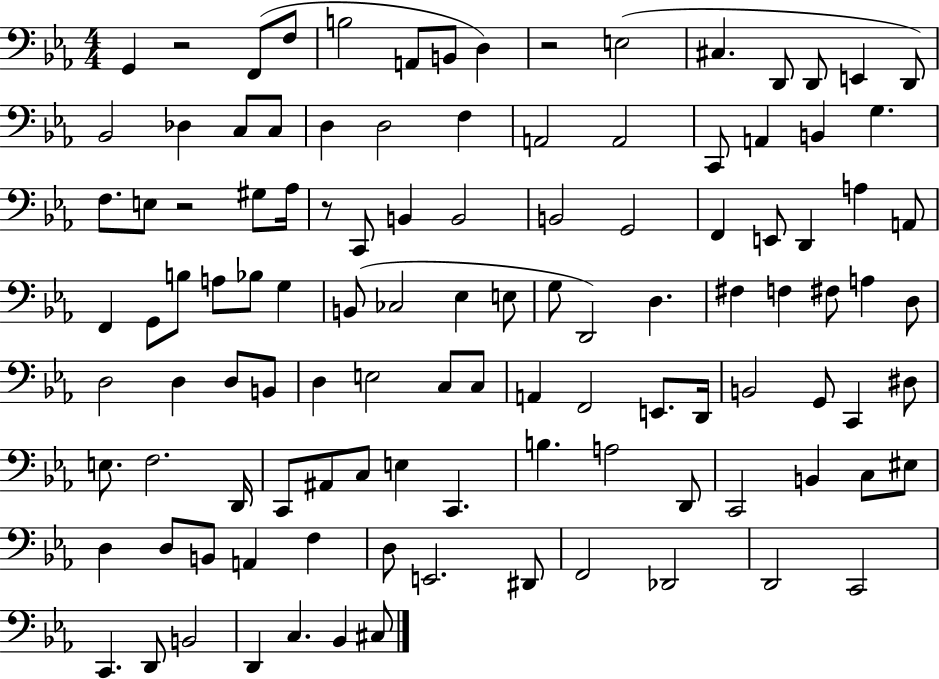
X:1
T:
M:4/4
L:1/8
K:Eb clef=bass
G,,2 z4 (F,, F, | =B,4 =A,, =B,, D,2) | z4 (=E,4 | ^C,3 D,, D,, =E,,2 D,,) |
B,,4 _D,2 C, C, | D,2 D,4 F,2 | =A,,4 =A,,4 | C,, =A,,2 =B,,2 G,3 |
F,3/2 =E, z4 ^G, A,/2 | z C,, =B,,2 =B,,4 | =B,,4 G,,4 | F,,2 =E,, D,,2 =A,2 =A,, |
F,,2 G,, =B, =A, _B, G,2 | (=B,, _C,4 E,2 =E, | G, D,,4) D,3 | ^F,2 =F,2 ^F, =A,2 D, |
D,4 D,2 D, =B,, | D,2 =E,4 C, C, | =A,,2 F,,4 =E,,3/2 D,,/2 | =B,,4 G,, C,,2 ^D, |
=E,3/2 F,6 D,,/2 | C,, ^A,, C, =E,2 C,,3 | =B,3 =A,4 D,, | C,,4 =B,,2 C, ^E, |
D,2 D, =B,, =A,,2 F,2 | D, =E,,6 ^D,, | F,,4 _D,,4 | D,,4 C,,4 |
C,,3 D,, =B,,4 | D,,2 C,3 B,,2 ^C, |]